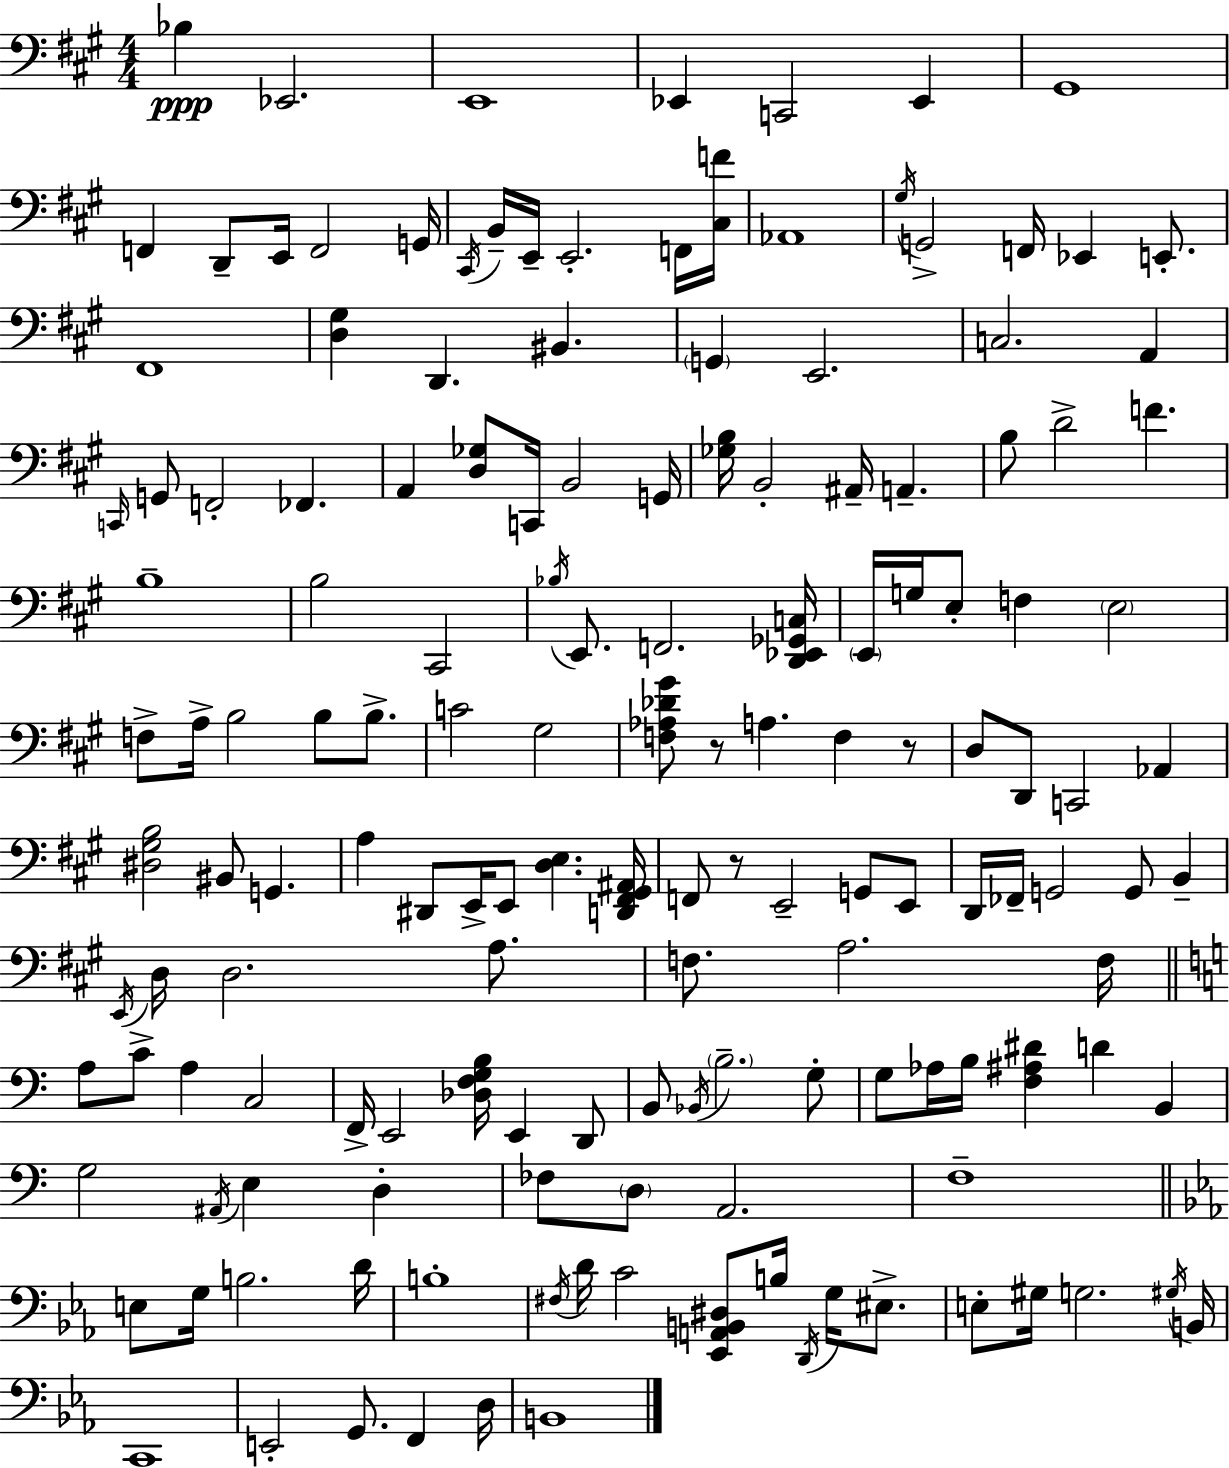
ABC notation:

X:1
T:
M:4/4
L:1/8
K:A clef=bass
!ppp!_B,2 _E,,6 | E,,8 | _E,,2 =C,,4 _E,,2 | G,,8 |
=F,,2 !tenuto!D,, E,,/2 =F,,4 =G,,/2 | {/C,,/2} !tenuto!B,,/2 !tenuto!E,,/2 .E,,6 =F,,/2 [C,=F]/2 | _A,,8 | {/G,/2} !accent!=G,,4 =F,,/2 _E,,2 .=E,,3/2 |
F,,8 | [D,G,]2 D,,3 ^B,,3 | =G,,2 E,,6 | =C,6 A,,2 |
{=C,,/2} =G,, .=F,,4 _F,,3 | A,,2 [D,_G,] =C,,/2 B,,4 =G,,/2 | [_G,B,]/2 .B,,4 !tenuto!^A,,/2 !tenuto!=A,,3 | B, !accent!D4 =F3 |
!tenuto!B,8 | B,4 C,,4 | {/_B,/2} E,,3/2 =F,,6 [D,,_E,,_G,,=C,]/2 | E,,/2 =G,/2 .E, =F,2 E,4 |
!accent!=F, !accent!A,/2 B,4 B, !accent!B,3/2 | =C4 G,4 | [=F,_A,_DG] z =A,3 =F,2 z | D, D,, =C,,4 _A,,2 |
[^D,G,B,]4 ^B,, =G,,3 | A,2 ^D,, !accent!E,,/2 E,, [=D,E,]3 [=D,,F,,G,,^A,,]/2 | =F,, z !tenuto!E,,4 =G,, E,, | D,,/2 !tenuto!_F,,/2 =G,,4 =G,, !tenuto!B,,2 |
{/E,,/2} D,/2 D,6 A,3/2 | =F,3/2 A,6 =F,/2 ||
K:Am clef=bass
A, !accent!C A,2 C,4 | !accent!F,,/2 E,,4 [_D,F,G,B,]/2 E,,2 =D,, | B,, {/_B,,/2} !tenuto!=B,6 .G, | G, _A,/2 B,/2 [F,^A,^D]2 =D2 B,,2 |
G,4 {/^A,,/2} E,2 .D,2 | _F, D, A,,6 | !tenuto!F,8 ||
K:Eb clef=bass
=E, G,/2 =B,6 D/2 | .=B,8 | {/^F,/2} D/2 C4 [E,,=A,,=B,,^D,] =B,/2 {/=D,,/2} G,/2 !accent!^E,3/2 | .=E, ^G,/2 =G,6 {/^G,/2} =B,,/2 |
C,,8 | .=E,,4 G,,3/2 F,,2 D,/2 | =B,,8 |]